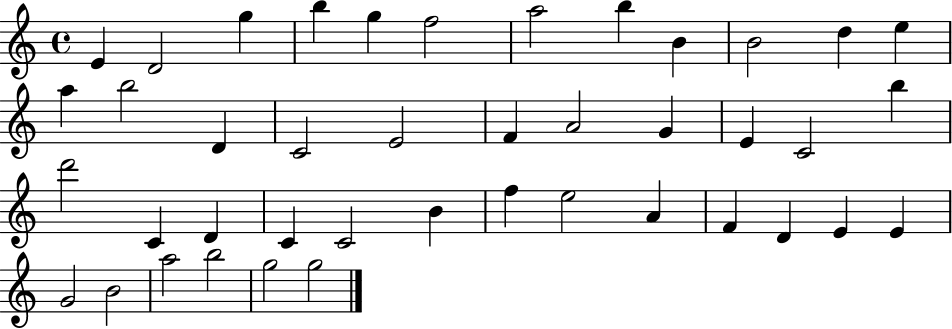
E4/q D4/h G5/q B5/q G5/q F5/h A5/h B5/q B4/q B4/h D5/q E5/q A5/q B5/h D4/q C4/h E4/h F4/q A4/h G4/q E4/q C4/h B5/q D6/h C4/q D4/q C4/q C4/h B4/q F5/q E5/h A4/q F4/q D4/q E4/q E4/q G4/h B4/h A5/h B5/h G5/h G5/h